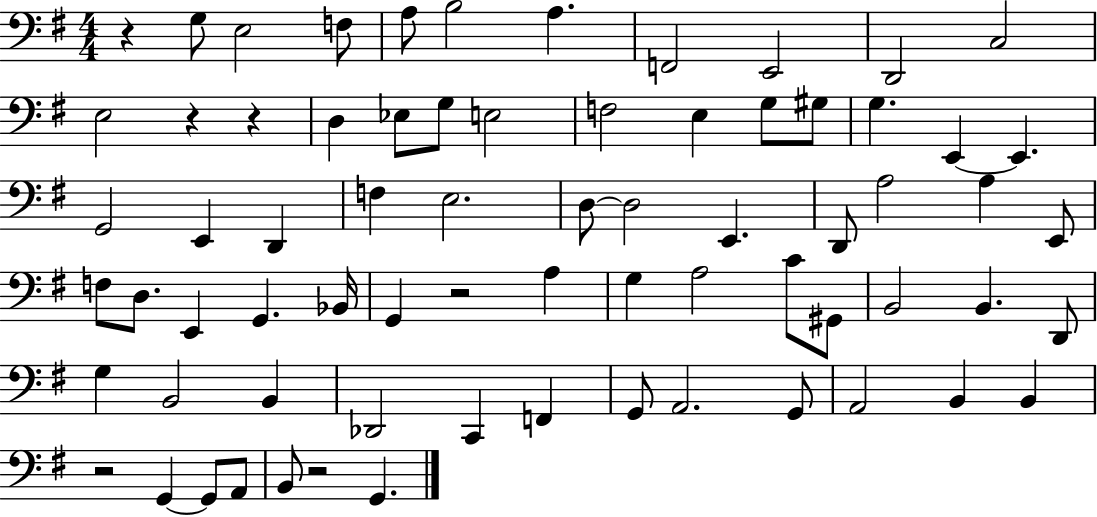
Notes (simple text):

R/q G3/e E3/h F3/e A3/e B3/h A3/q. F2/h E2/h D2/h C3/h E3/h R/q R/q D3/q Eb3/e G3/e E3/h F3/h E3/q G3/e G#3/e G3/q. E2/q E2/q. G2/h E2/q D2/q F3/q E3/h. D3/e D3/h E2/q. D2/e A3/h A3/q E2/e F3/e D3/e. E2/q G2/q. Bb2/s G2/q R/h A3/q G3/q A3/h C4/e G#2/e B2/h B2/q. D2/e G3/q B2/h B2/q Db2/h C2/q F2/q G2/e A2/h. G2/e A2/h B2/q B2/q R/h G2/q G2/e A2/e B2/e R/h G2/q.